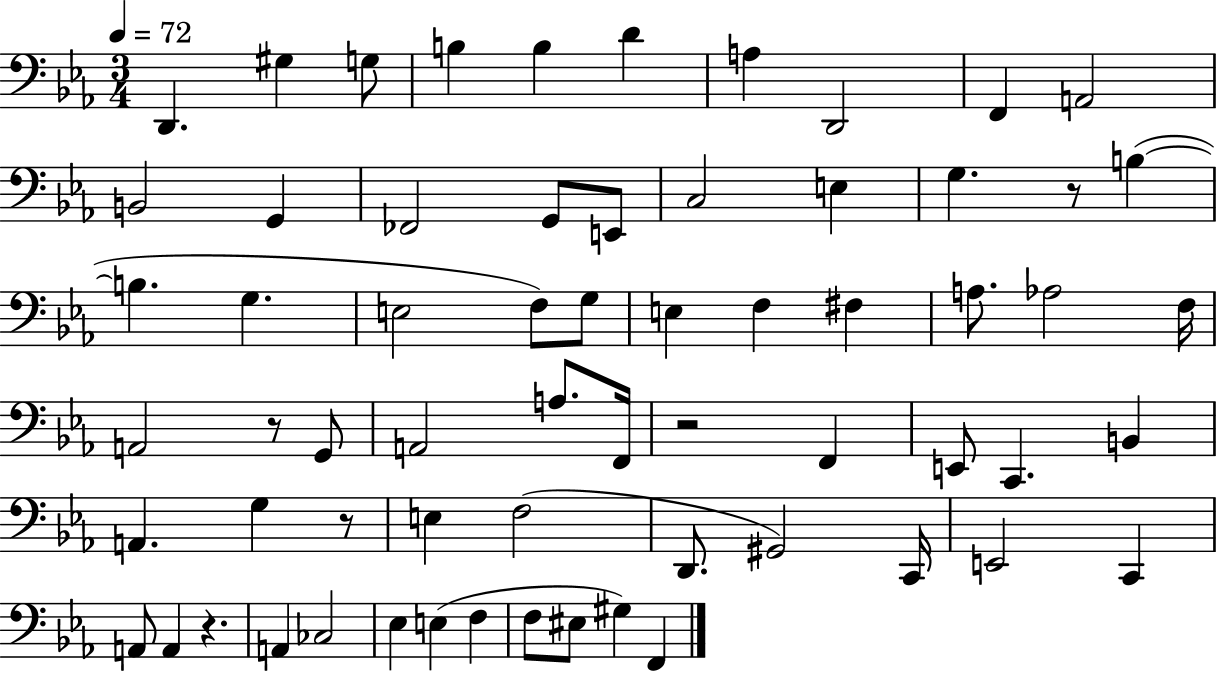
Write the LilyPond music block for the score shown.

{
  \clef bass
  \numericTimeSignature
  \time 3/4
  \key ees \major
  \tempo 4 = 72
  d,4. gis4 g8 | b4 b4 d'4 | a4 d,2 | f,4 a,2 | \break b,2 g,4 | fes,2 g,8 e,8 | c2 e4 | g4. r8 b4~( | \break b4. g4. | e2 f8) g8 | e4 f4 fis4 | a8. aes2 f16 | \break a,2 r8 g,8 | a,2 a8. f,16 | r2 f,4 | e,8 c,4. b,4 | \break a,4. g4 r8 | e4 f2( | d,8. gis,2) c,16 | e,2 c,4 | \break a,8 a,4 r4. | a,4 ces2 | ees4 e4( f4 | f8 eis8 gis4) f,4 | \break \bar "|."
}